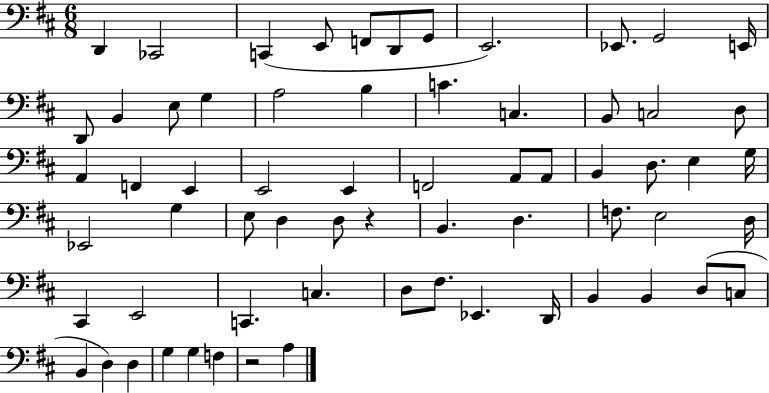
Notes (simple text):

D2/q Cb2/h C2/q E2/e F2/e D2/e G2/e E2/h. Eb2/e. G2/h E2/s D2/e B2/q E3/e G3/q A3/h B3/q C4/q. C3/q. B2/e C3/h D3/e A2/q F2/q E2/q E2/h E2/q F2/h A2/e A2/e B2/q D3/e. E3/q G3/s Eb2/h G3/q E3/e D3/q D3/e R/q B2/q. D3/q. F3/e. E3/h D3/s C#2/q E2/h C2/q. C3/q. D3/e F#3/e. Eb2/q. D2/s B2/q B2/q D3/e C3/e B2/q D3/q D3/q G3/q G3/q F3/q R/h A3/q